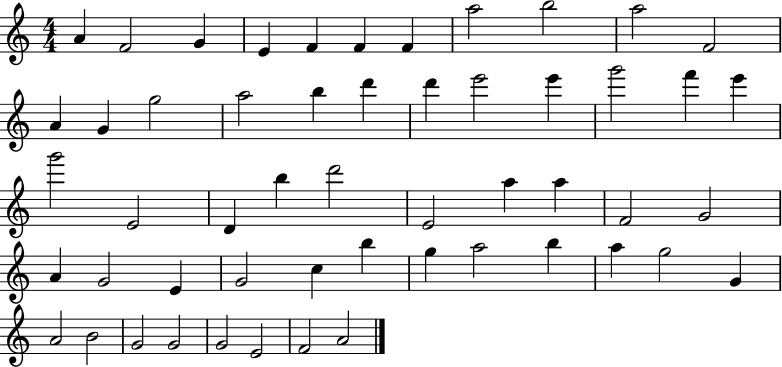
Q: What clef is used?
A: treble